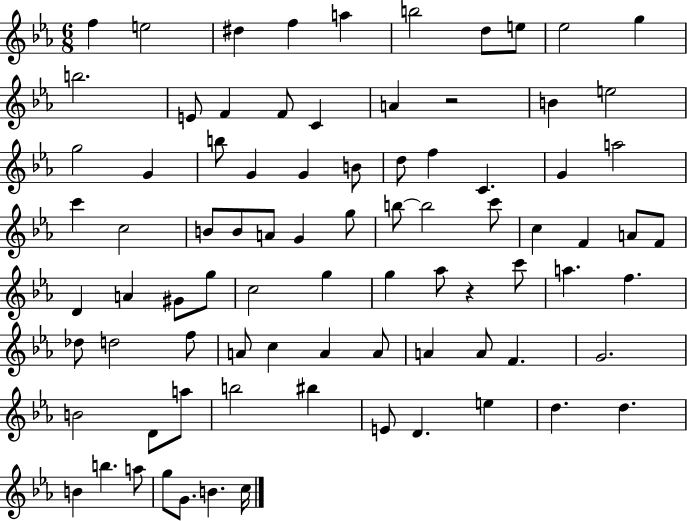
X:1
T:
M:6/8
L:1/8
K:Eb
f2 =e4 | ^d2 f2 =a2 | =b4 d =e | e4 g2 |
=b6 | =E F2 F C2 | =A2 z4 | =B2 =e4 |
g4 G2 | =b G2 G2 =B | d f2 C3 | G2 =a4 |
c'2 c4 | =B =B =A G2 g | =b- =b4 c' | c2 F2 =A F |
D2 =A2 ^G =g | c4 g2 | g2 a z2 c' | =a3 f3 |
_d =d4 f | =A c2 =A2 =A | =A2 =A F3 | G6 |
=B4 D =a | =b4 ^b2 | =E D3 =e2 | d3 d3 |
=B2 =b3 =a | g G3/2 =B3 c/2 |]